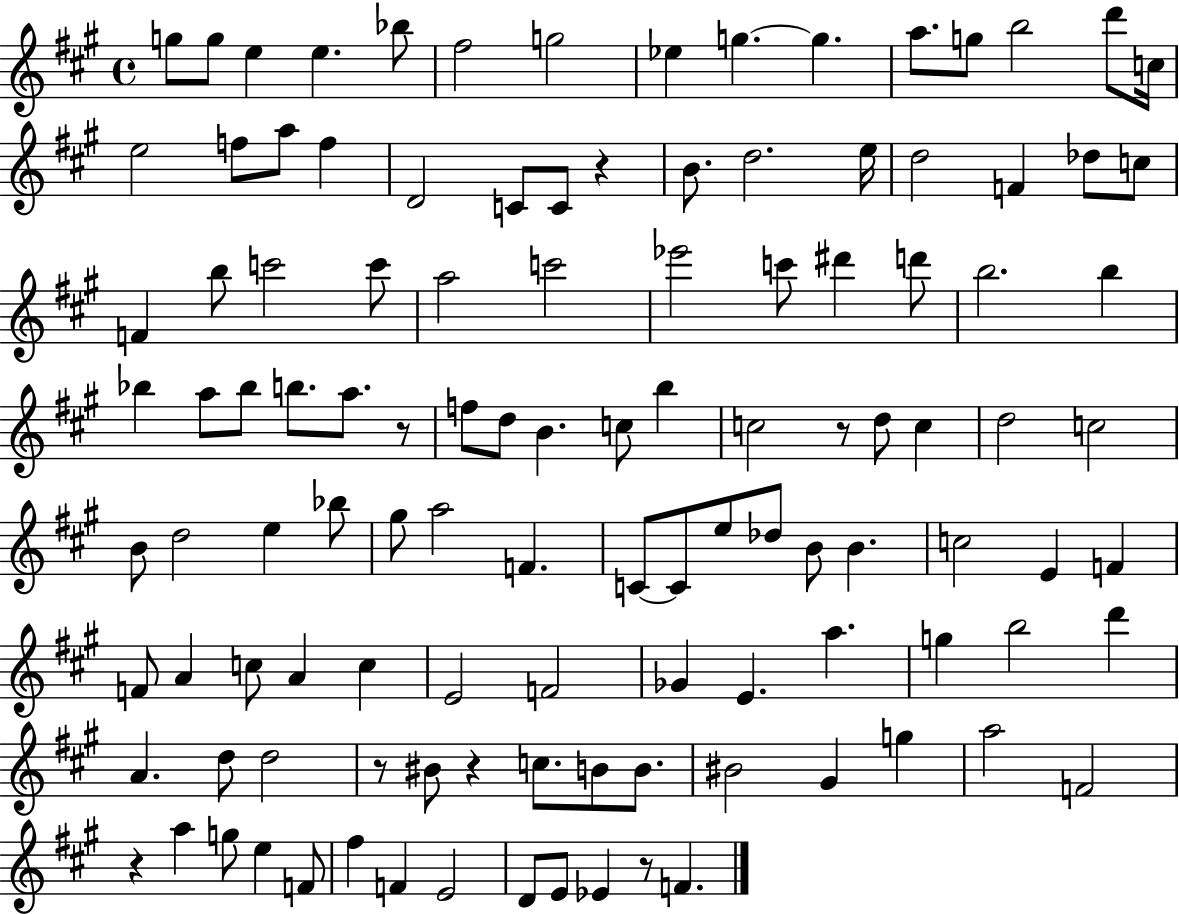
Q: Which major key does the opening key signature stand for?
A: A major